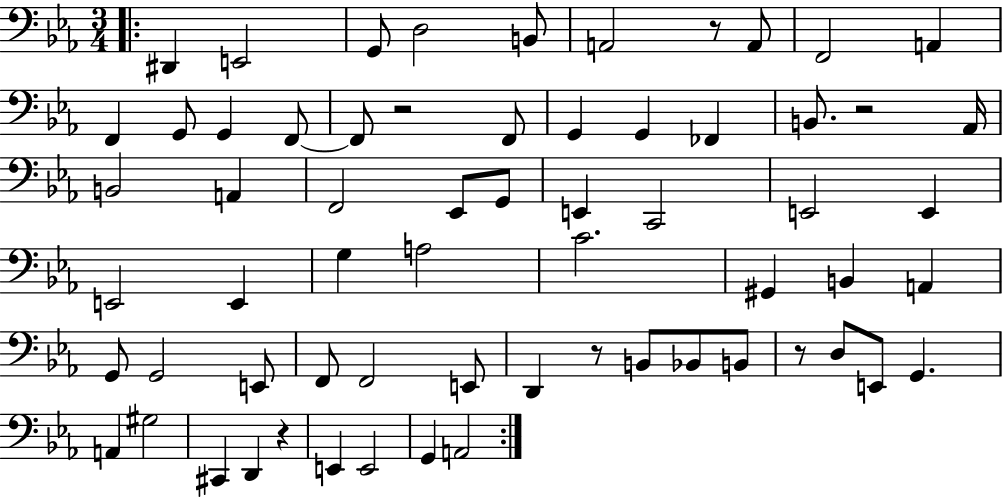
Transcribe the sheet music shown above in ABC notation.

X:1
T:
M:3/4
L:1/8
K:Eb clef=bass
|: ^D,,2 =E,,4 | G,, D,4 =B,, | =A,,4 z =A,, | F,,4 =A,,2 |
F,,2 G,, G,,2 F,,- | F,, z4 F,, | G,,2 G,,2 _F,,2 | =B,,3/2 z4 A,,/2 |
=B,,4 =A,,2 | F,,4 E,, G,, | =E,,2 C,,4 | =E,,4 =E,,2 |
=E,,4 =E,,2 | G,2 =A,4 | C6 | ^G,,2 =B,,2 =A,,2 |
G,, G,,4 =E,, | F,, F,,4 =E,, | D,,2 z =B,, _B,, =B,, | z D, =E,, G,,3 |
=A,,2 ^G,4 | ^C,,2 D,,2 z2 | =E,,2 =E,,4 | G,,2 =A,,4 :|